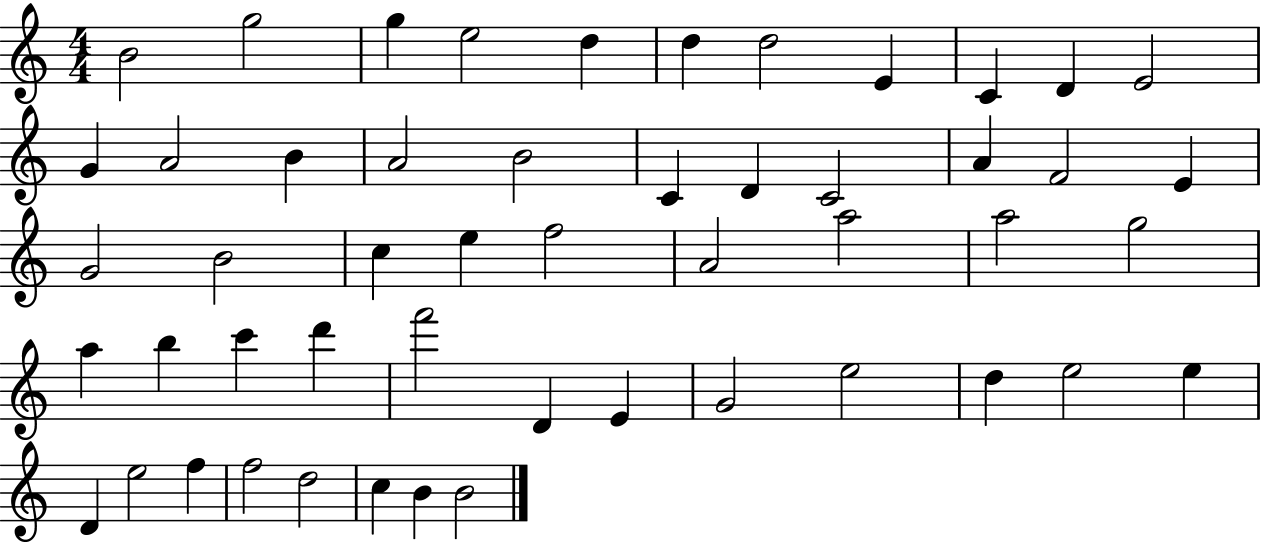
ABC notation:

X:1
T:
M:4/4
L:1/8
K:C
B4 g4 | g2 e4 d2 | d2 d4 E2 | C2 D2 E4 |
G2 A4 B2 | A4 B4 | C2 D2 C4 | A2 F4 E2 |
G4 B4 | c2 e2 f4 | A4 a4 | a4 g4 |
a2 b2 c'2 d'2 | f'4 D2 E2 | G4 e4 | d2 e4 e2 |
D2 e4 f2 | f4 d4 | c2 B2 B4 |]